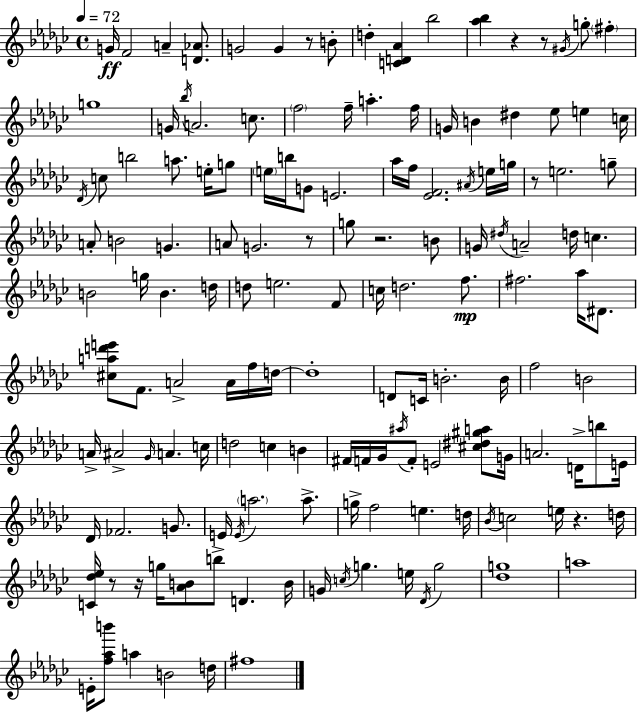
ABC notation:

X:1
T:
M:C
L:1/8
Q:1/4=72
K:Ebm
!ff!=G/2 F4 !tenuto!=A2 [=D_A]3/2 | =G4 =G2 z .=B | .=d2 [=C=DA]2 b4 | [ab]2 z2 z {/^G/2} .=g .^f2 |
=g8 | =G/2 {/b/2} =A6 =c3/2 | f4 !tenuto!f/2 .=a3 f/2 | =G/2 =B2 ^d2 e =e2 =c/2 |
{/D/2} =c =b4 =a3/2 .=e/2 =g | =e/2 =b/2 =G =E6 | a/2 f/2 [EF]6 {/^A/2} =e/2 =g/2 | z =e6 !tenuto!=g |
.=A =B4 =G3 | =A =G6 z | =g z6 =B | =G/2 {/^d/2} !tenuto!=A4 =d/2 =c3 |
=B4 =g/2 =B3 =d/2 | =d =e6 F | =c/2 =d6 !mp!f3/2 | ^f6 a/2 ^D3/2 |
[^c=a=d'=e'] F3/2 !accent!=A4 =A/2 f/2 =d/2- | .=d8 | =D =C/2 .=B6 =B/2 | f4 =B4 |
!accent!=A/2 !accent!^A4 {G/2} =A3 =c/2 | =d4 =c2 =B2 | ^F/2 =F/2 G/2 {/^a/2} .=F =E4 [^c^d^g=a] =G/2 | =A6 !accent!=D/2 =b =E/2 |
D/2 _F6 =G3/2 | =E/2 {/=E/2} =a6 !accent!=a3/2 | !accent!=g/2 f4 =e3 =d/2 | {/B/2} =c4 =e/2 z3 =d/2 |
[=Cde]/2 z z/2 =g/2 [A=B] !accent!=b =D3 =B/2 | =G/2 {/=c/2} =g3 =e/2 {/D/2} =g4 | [d=g]8 | =a8 |
.=E/2 [fa=b'] =a2 =B4 =d/2 | ^f8 |]